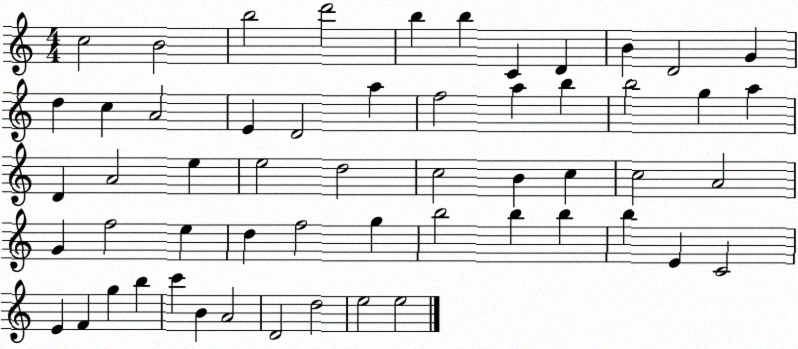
X:1
T:
M:4/4
L:1/8
K:C
c4 B4 | b4 d'4 | b2 b2 C2 D2 | B2 D4 G2 |
d2 c2 A4 | E2 D4 a2 | f4 a2 b2 | b4 g2 a2 |
D2 A4 e2 | e4 d4 | c4 B2 c2 | c4 A4 |
G2 f4 e2 | d2 f4 g2 | b4 b2 b2 | b2 E2 C4 |
E2 F2 g2 b2 | c'2 B2 A4 | D4 d4 | e4 e4 |]